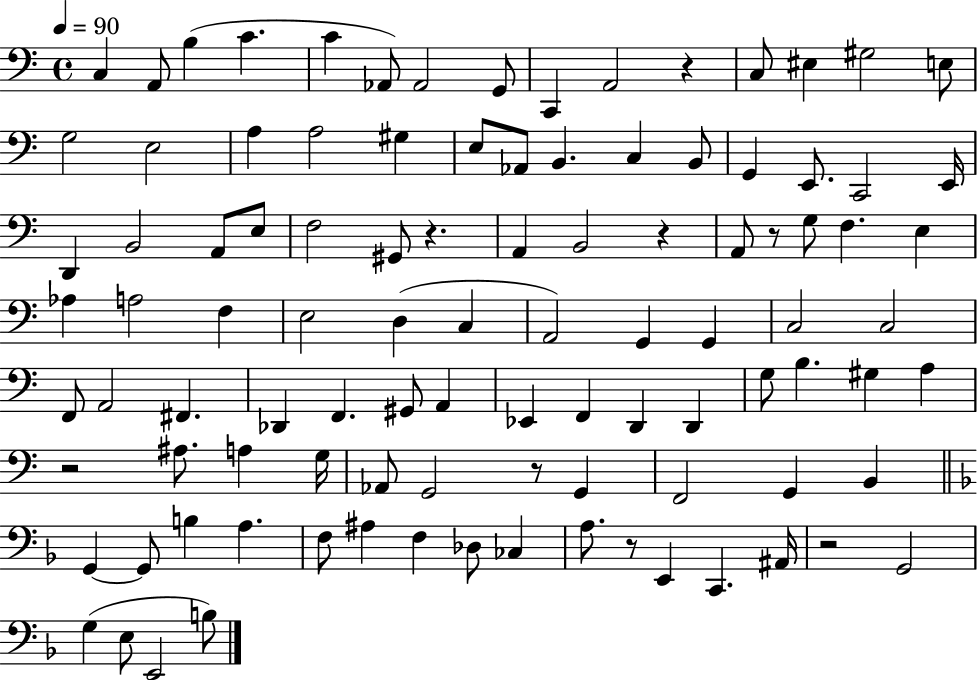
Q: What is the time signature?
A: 4/4